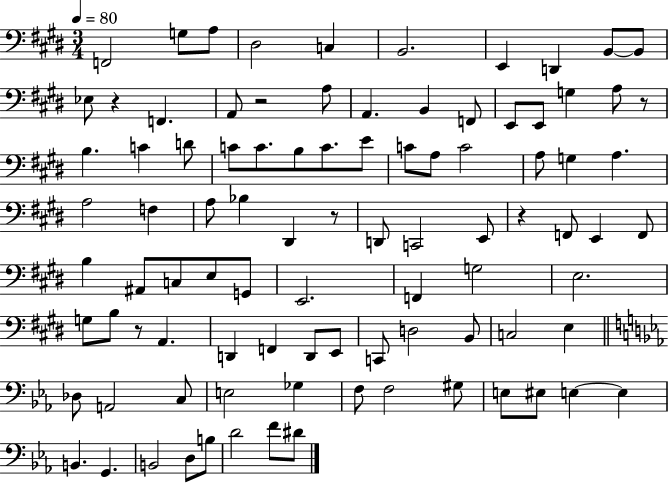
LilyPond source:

{
  \clef bass
  \numericTimeSignature
  \time 3/4
  \key e \major
  \tempo 4 = 80
  f,2 g8 a8 | dis2 c4 | b,2. | e,4 d,4 b,8~ b,8 | \break ees8 r4 f,4. | a,8 r2 a8 | a,4. b,4 f,8 | e,8 e,8 g4 a8 r8 | \break b4. c'4 d'8 | c'8 c'8. b8 c'8. e'8 | c'8 a8 c'2 | a8 g4 a4. | \break a2 f4 | a8 bes4 dis,4 r8 | d,8 c,2 e,8 | r4 f,8 e,4 f,8 | \break b4 ais,8 c8 e8 g,8 | e,2. | f,4 g2 | e2. | \break g8 b8 r8 a,4. | d,4 f,4 d,8 e,8 | c,8 d2 b,8 | c2 e4 | \break \bar "||" \break \key ees \major des8 a,2 c8 | e2 ges4 | f8 f2 gis8 | e8 eis8 e4~ e4 | \break b,4. g,4. | b,2 d8 b8 | d'2 f'8 dis'8 | \bar "|."
}